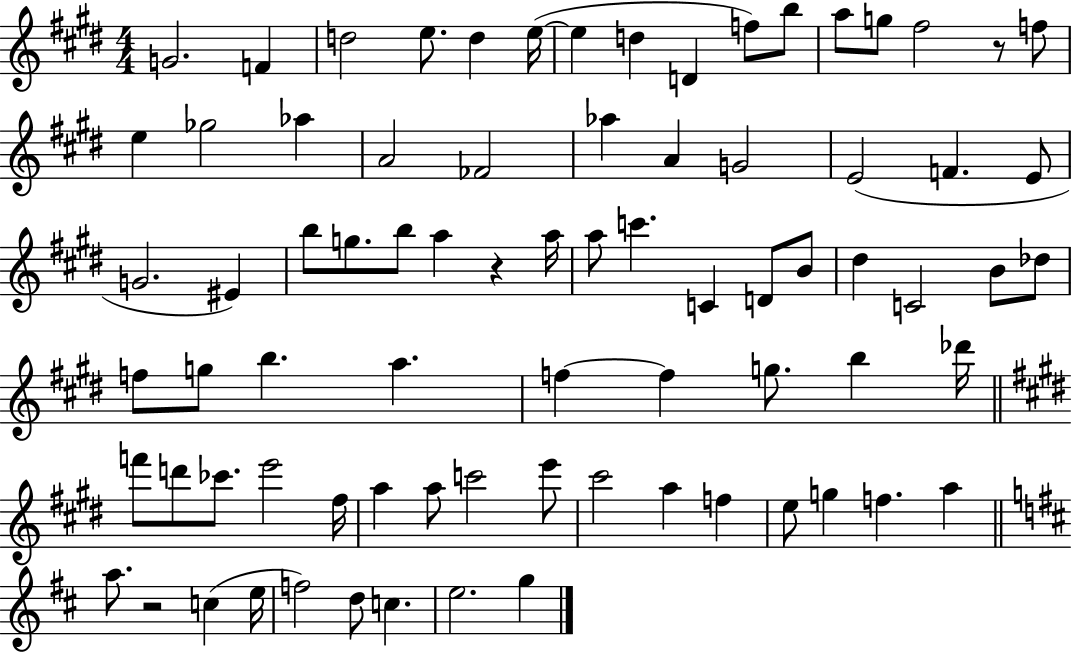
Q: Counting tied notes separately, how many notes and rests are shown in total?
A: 78